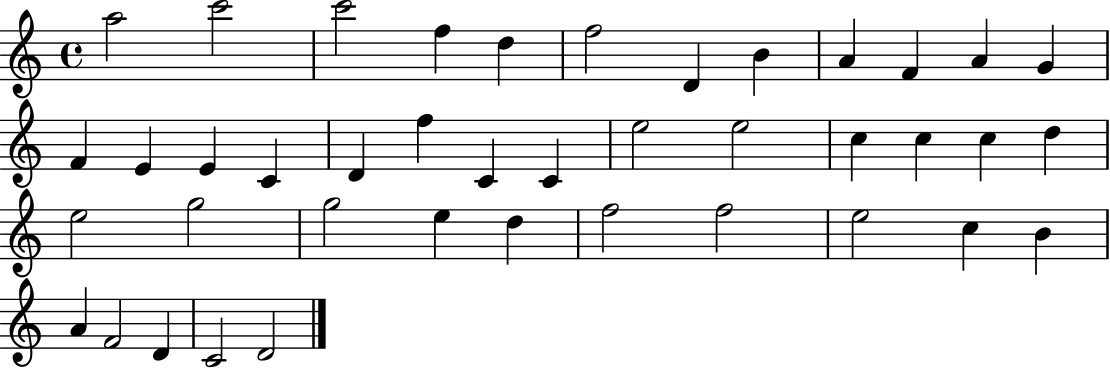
A5/h C6/h C6/h F5/q D5/q F5/h D4/q B4/q A4/q F4/q A4/q G4/q F4/q E4/q E4/q C4/q D4/q F5/q C4/q C4/q E5/h E5/h C5/q C5/q C5/q D5/q E5/h G5/h G5/h E5/q D5/q F5/h F5/h E5/h C5/q B4/q A4/q F4/h D4/q C4/h D4/h